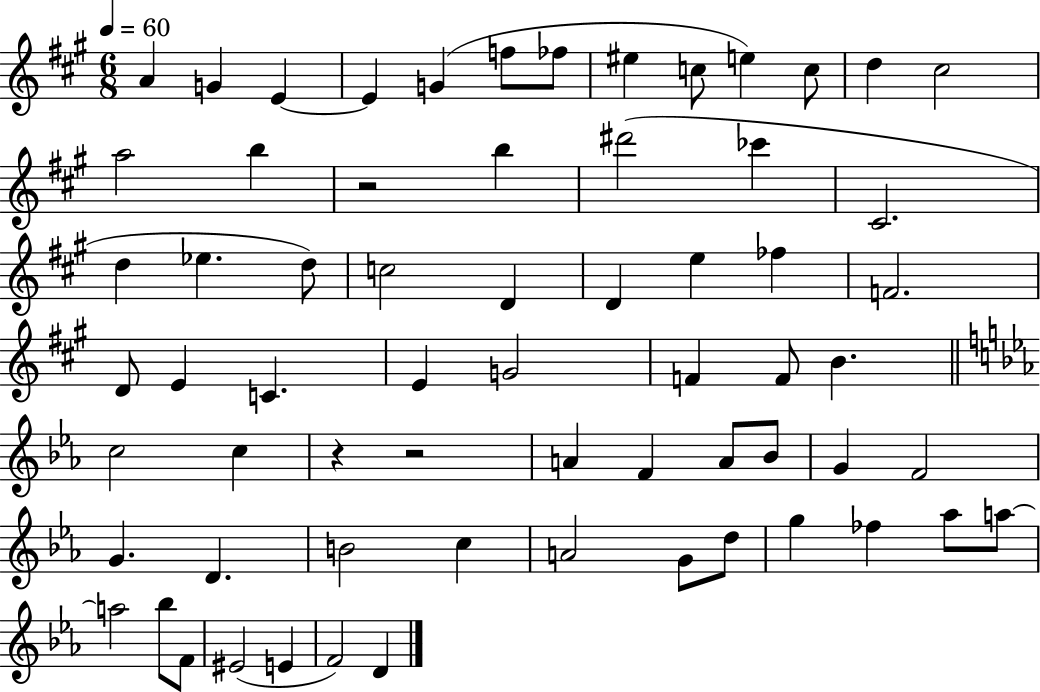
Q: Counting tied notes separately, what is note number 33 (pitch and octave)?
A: G4